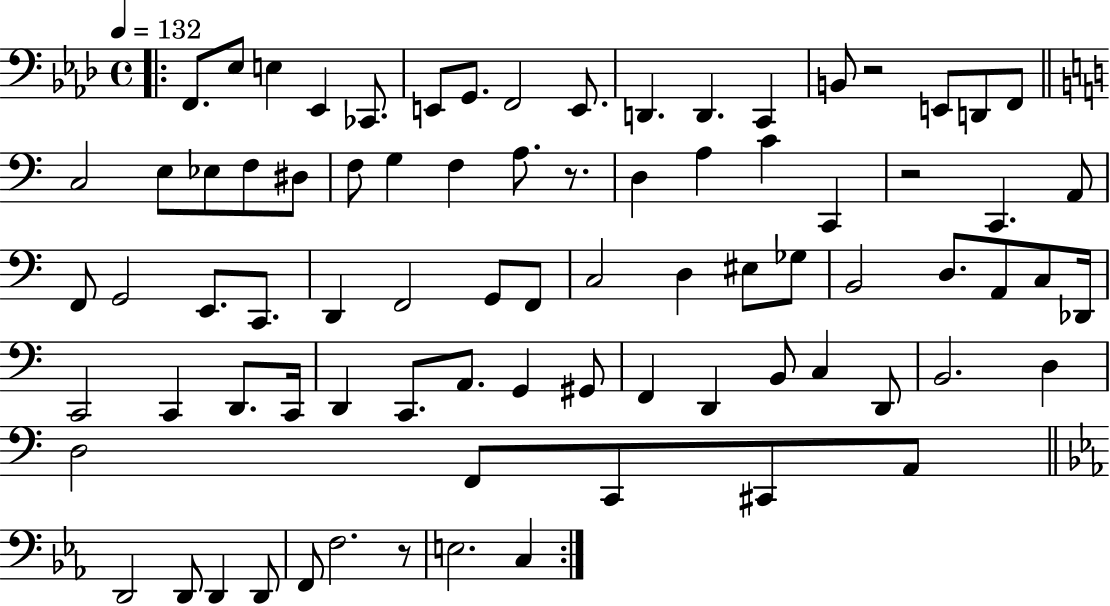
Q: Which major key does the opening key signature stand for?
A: Ab major